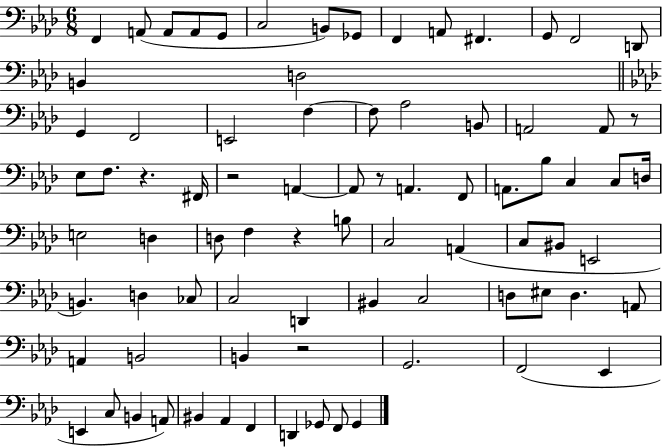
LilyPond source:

{
  \clef bass
  \numericTimeSignature
  \time 6/8
  \key aes \major
  f,4 a,8( a,8 a,8 g,8 | c2 b,8) ges,8 | f,4 a,8 fis,4. | g,8 f,2 d,8 | \break b,4 d2 | \bar "||" \break \key aes \major g,4 f,2 | e,2 f4~ | f8 aes2 b,8 | a,2 a,8 r8 | \break ees8 f8. r4. fis,16 | r2 a,4~ | a,8 r8 a,4. f,8 | a,8. bes8 c4 c8 d16 | \break e2 d4 | d8 f4 r4 b8 | c2 a,4( | c8 bis,8 e,2 | \break b,4.) d4 ces8 | c2 d,4 | bis,4 c2 | d8 eis8 d4. a,8 | \break a,4 b,2 | b,4 r2 | g,2. | f,2( ees,4 | \break e,4 c8 b,4 a,8) | bis,4 aes,4 f,4 | d,4 ges,8 f,8 ges,4 | \bar "|."
}